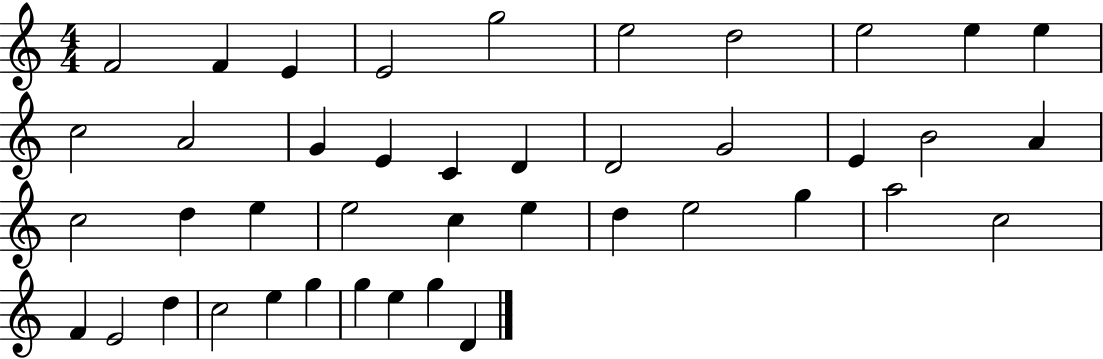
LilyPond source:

{
  \clef treble
  \numericTimeSignature
  \time 4/4
  \key c \major
  f'2 f'4 e'4 | e'2 g''2 | e''2 d''2 | e''2 e''4 e''4 | \break c''2 a'2 | g'4 e'4 c'4 d'4 | d'2 g'2 | e'4 b'2 a'4 | \break c''2 d''4 e''4 | e''2 c''4 e''4 | d''4 e''2 g''4 | a''2 c''2 | \break f'4 e'2 d''4 | c''2 e''4 g''4 | g''4 e''4 g''4 d'4 | \bar "|."
}